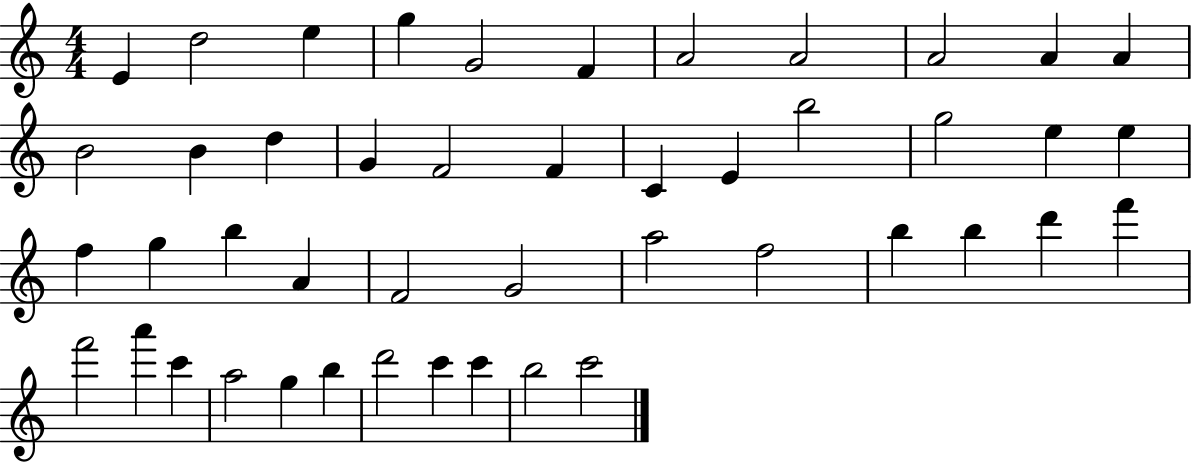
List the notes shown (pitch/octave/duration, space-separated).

E4/q D5/h E5/q G5/q G4/h F4/q A4/h A4/h A4/h A4/q A4/q B4/h B4/q D5/q G4/q F4/h F4/q C4/q E4/q B5/h G5/h E5/q E5/q F5/q G5/q B5/q A4/q F4/h G4/h A5/h F5/h B5/q B5/q D6/q F6/q F6/h A6/q C6/q A5/h G5/q B5/q D6/h C6/q C6/q B5/h C6/h